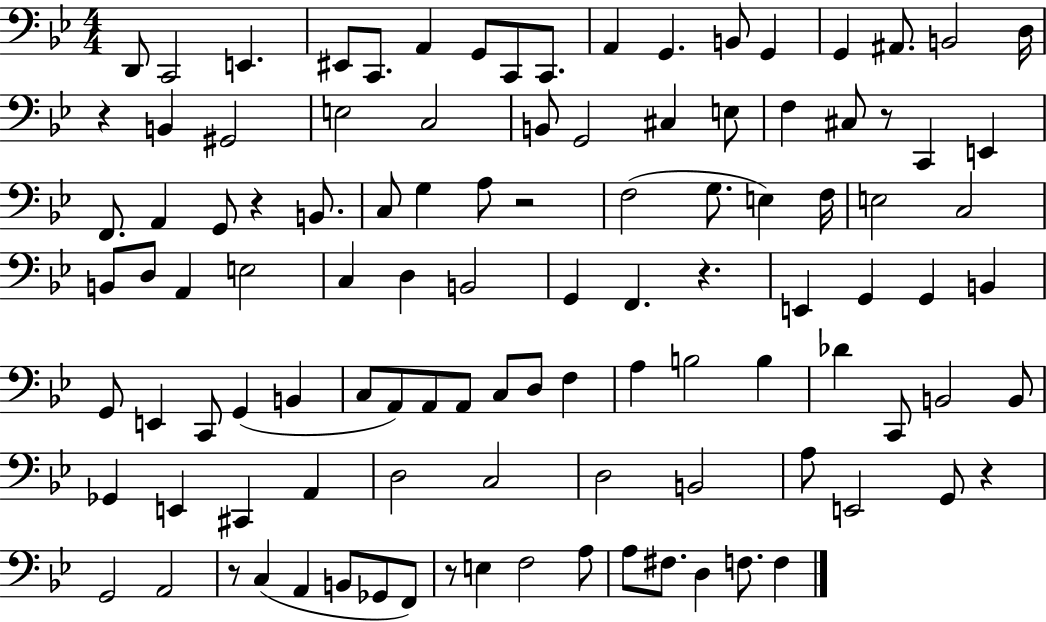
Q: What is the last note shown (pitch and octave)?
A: F3